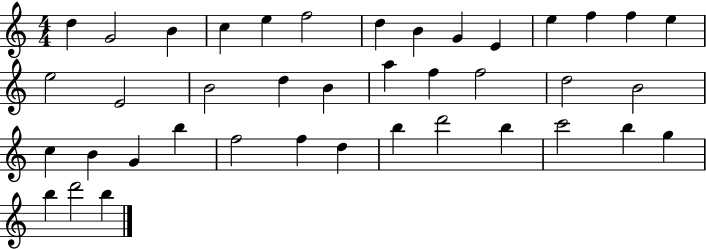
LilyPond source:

{
  \clef treble
  \numericTimeSignature
  \time 4/4
  \key c \major
  d''4 g'2 b'4 | c''4 e''4 f''2 | d''4 b'4 g'4 e'4 | e''4 f''4 f''4 e''4 | \break e''2 e'2 | b'2 d''4 b'4 | a''4 f''4 f''2 | d''2 b'2 | \break c''4 b'4 g'4 b''4 | f''2 f''4 d''4 | b''4 d'''2 b''4 | c'''2 b''4 g''4 | \break b''4 d'''2 b''4 | \bar "|."
}